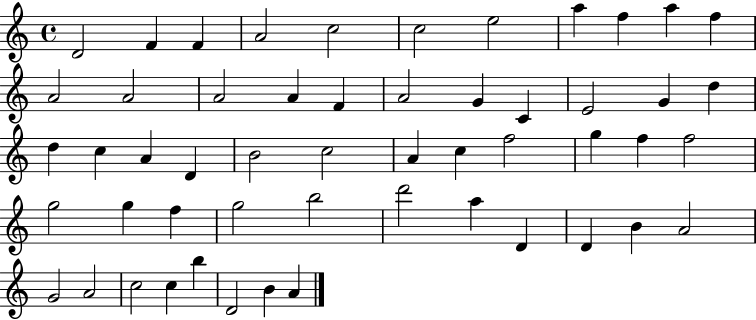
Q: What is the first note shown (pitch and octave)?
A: D4